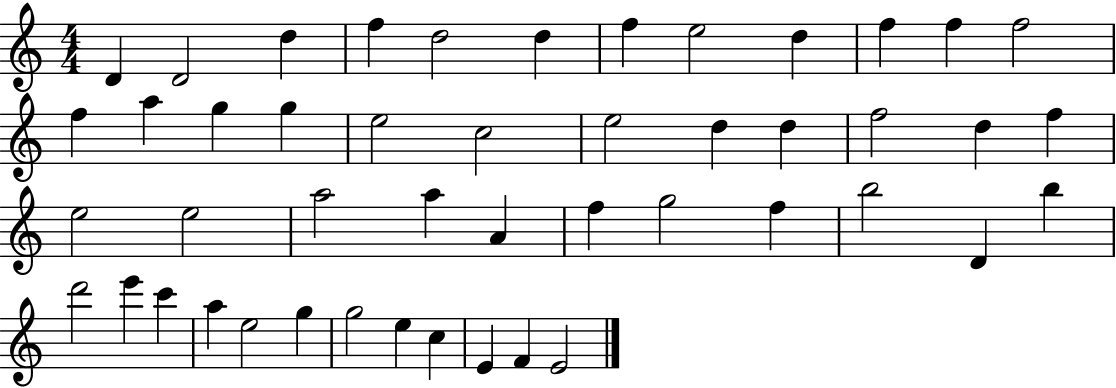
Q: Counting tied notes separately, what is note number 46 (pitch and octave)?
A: F4